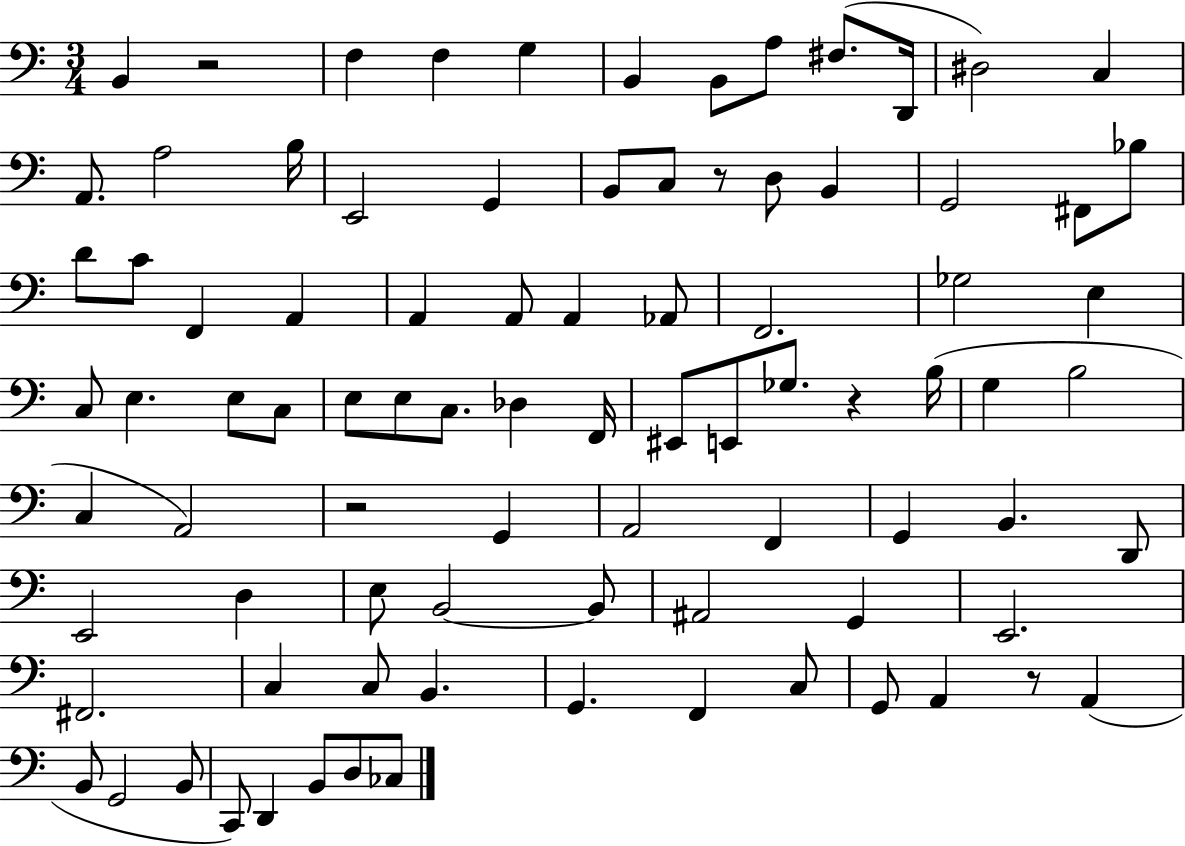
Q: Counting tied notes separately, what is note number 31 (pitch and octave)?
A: Ab2